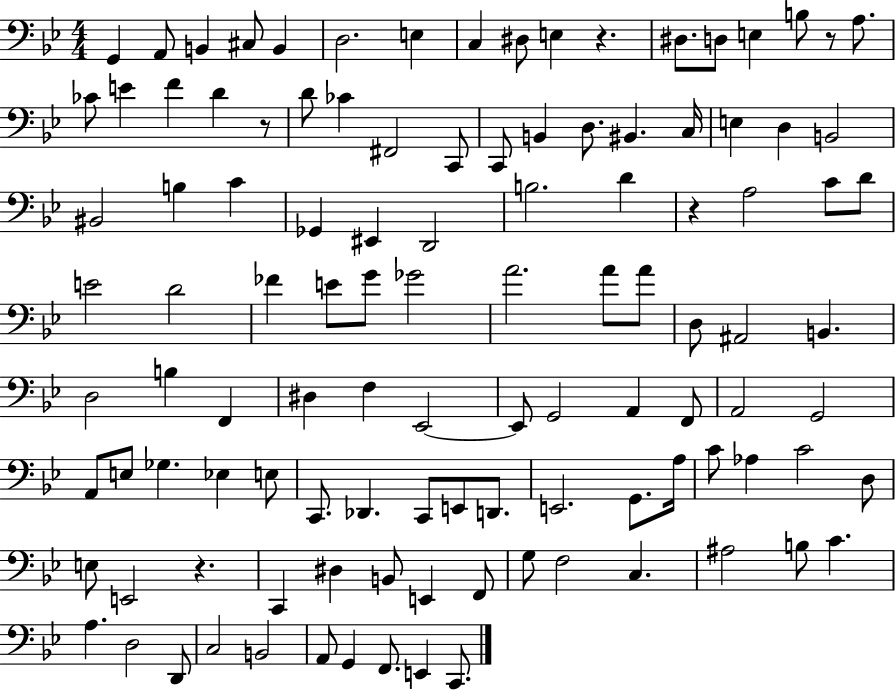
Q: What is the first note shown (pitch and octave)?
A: G2